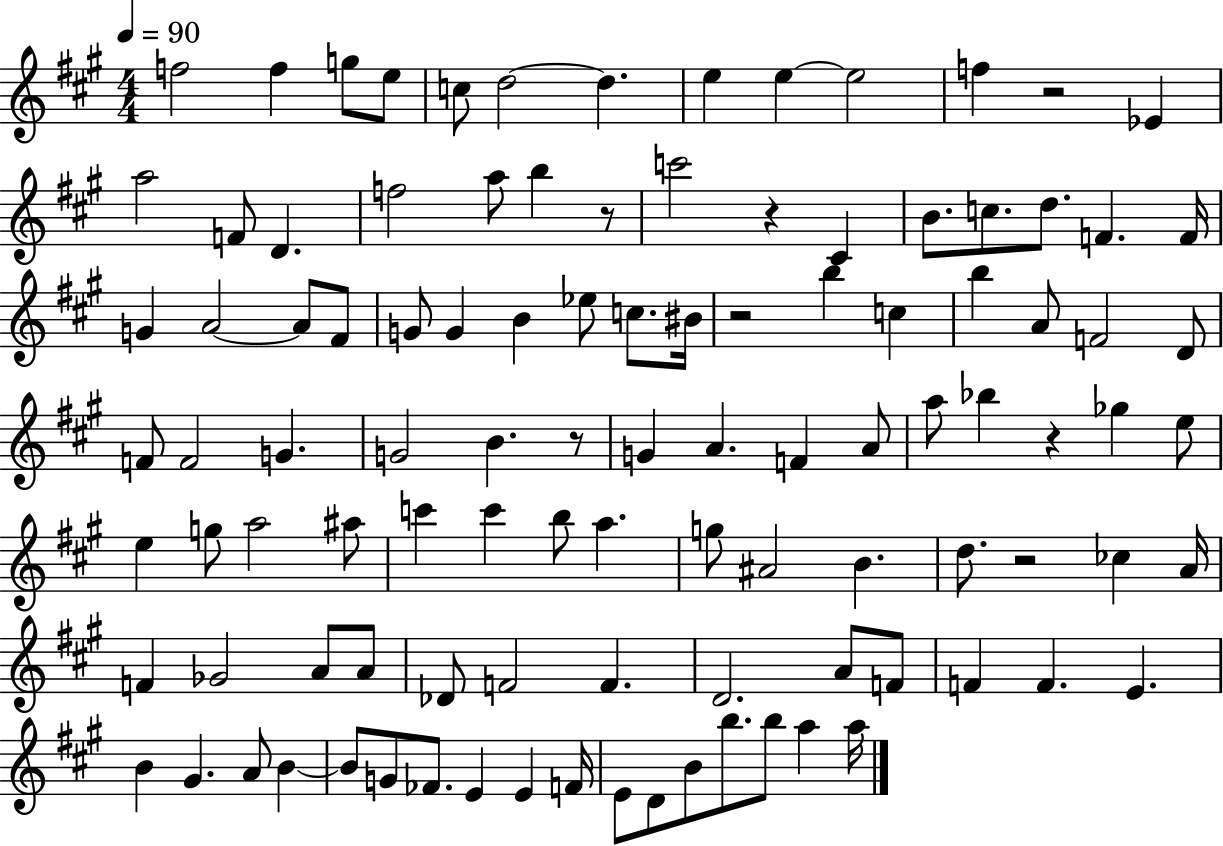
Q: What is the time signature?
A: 4/4